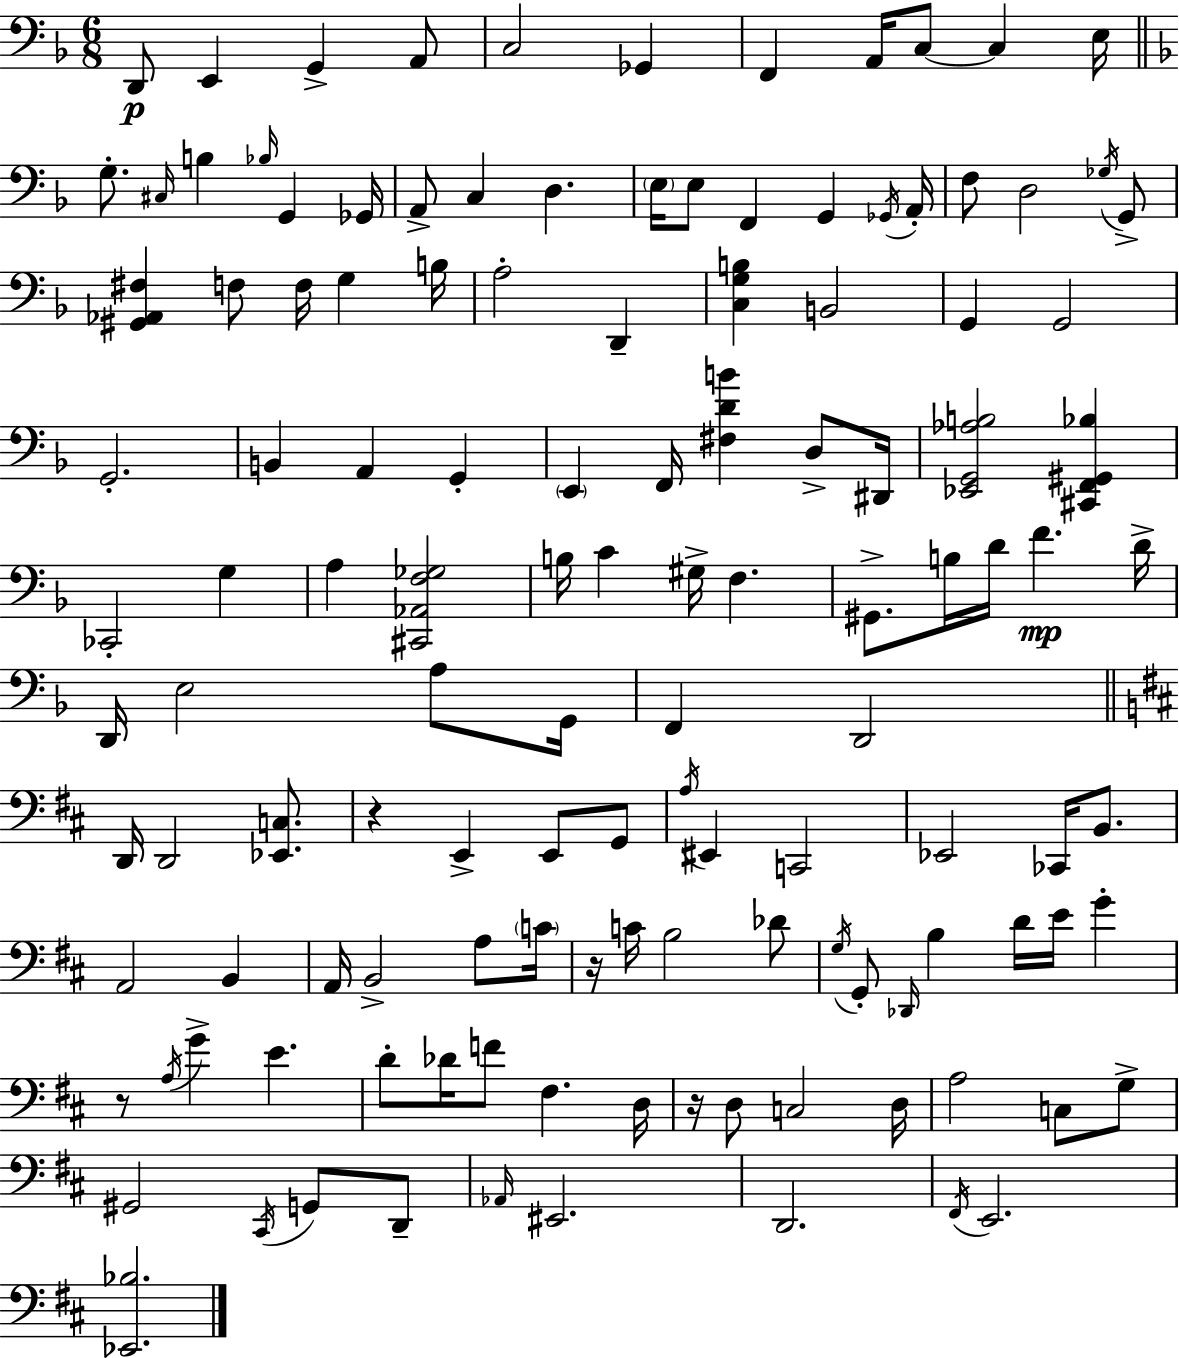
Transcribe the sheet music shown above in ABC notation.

X:1
T:
M:6/8
L:1/8
K:F clef=bass
!p!D,, E,,2 !accent!G,,2 A,, | C,4 _G,,2 | F,,2 A,,/2 C,- C,2 E,/2 ||
K:Dm clef=bass
.G,3/2 {^C,/2} =B,2 {_B,/2} G,,2 _G,,/2 | !accent!A,, C,2 D,3 | E,/2 E, F,,2 G,,2 {/_G,,/2} .A,,/2 | F, D,4 {/_G,/2} !accent!=G,, |
[^G,,_A,,^F,]2 =F, =F,/2 =G,2 =B,/2 | .A,4 !tenuto!D,,2 | [C,G,=B,]2 =B,,4 | G,,2 G,,4 |
.G,,6 | =B,,2 A,,2 .G,,2 | E,,2 F,,/2 [^F,D=B]2 !accent!D, ^D,,/2 | [_E,,G,,_A,=B,]4 [^C,,F,,^G,,_B,]2 |
._C,,4 G,2 | A,2 [^C,,_A,,F,_G,]4 | =B,/2 C2 !accent!^G,/2 F,3 | !accent!^G,,3/2 =B,/2 D/2 !mp!F3 !accent!D/2 |
D,,/2 E,4 A, G,,/2 | F,,2 D,,4 ||
K:D clef=bass
D,,/2 D,,4 [_E,,=C,]3/2 | z2 !accent!E,,2 E,, G,, | {/A,/2} ^E,,2 =C,,4 | _E,,4 _C,,/2 B,,3/2 |
A,,4 B,,2 | A,,/2 !accent!B,,4 A, =C/2 | z/2 =C/2 B,4 _D | {/G,/2} .G,, {_D,,/2} B,2 =D/2 E/2 .G2 |
z {/A,/2} !accent!G2 E3 | .D _D/2 =F ^F,3 =D,/2 | z/2 D, =C,4 D,/2 | A,4 =C, !accent!G, |
^G,,4 {/C,,/2} =G,, !tenuto!D,, | {_A,,/2} ^E,,6 | D,,6 | {/F,,/2} E,,6 |
[_E,,_B,]6 |]